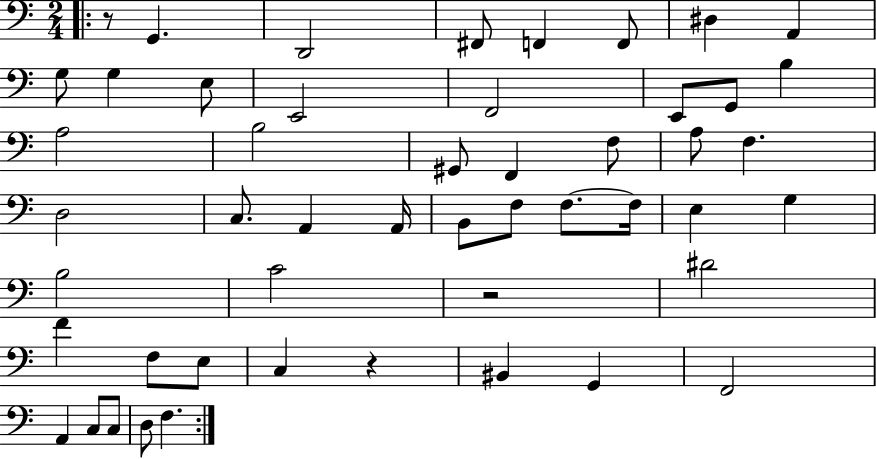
X:1
T:
M:2/4
L:1/8
K:C clef=bass
|: z G,,3 | D,,4 | ^F,, =F,,2 =F,, | ^D,2 A,,2 |
G, G,2 E, | E,,4 | F,,4 | E,, G,, B,2 |
A,4 | B,4 | ^G,, F,,2 F, | A, F,3 |
D,4 | C,3/2 A,,2 A,,/2 | B,, F, F,3/2- F,/2 | E,2 G,2 |
B,4 | C4 | z4 | ^D4 |
F2 F, E, | C,2 z2 | ^B,,2 G,,2 | F,,4 |
A,,2 C, C, | D, F,3 :|